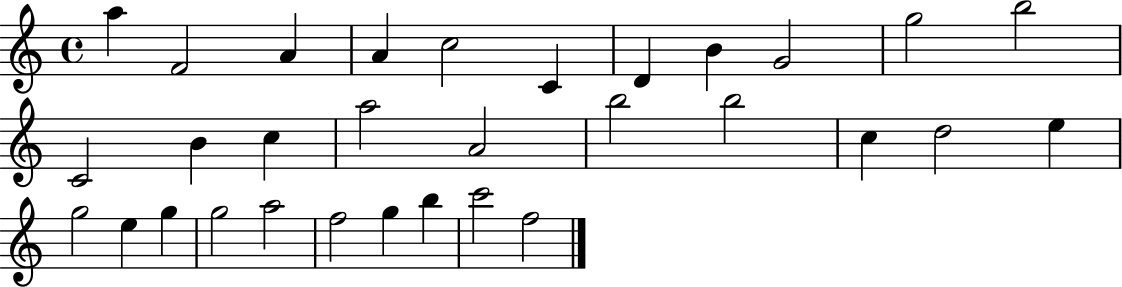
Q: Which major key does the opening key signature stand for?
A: C major